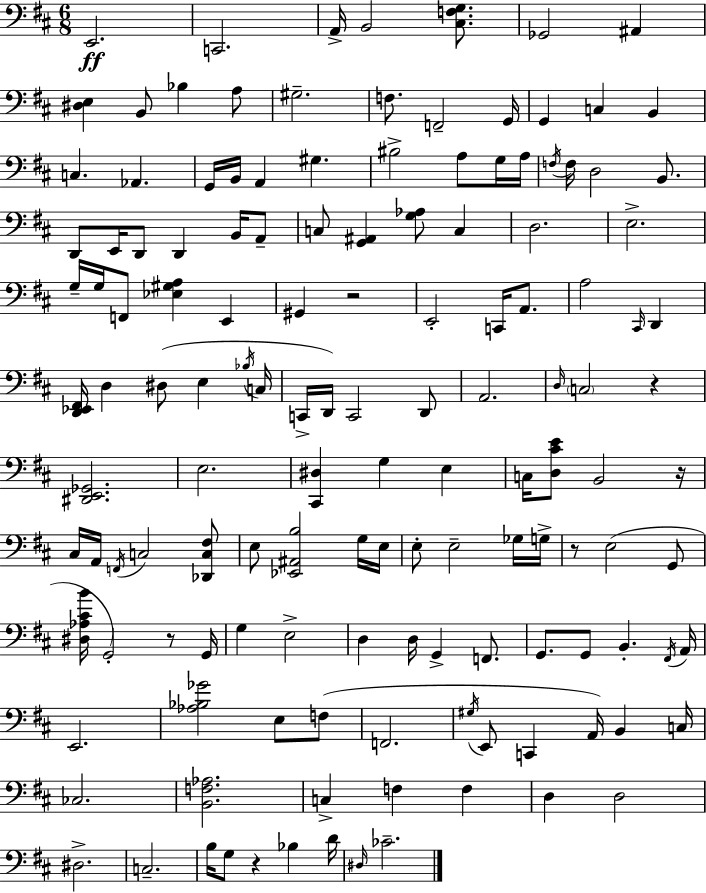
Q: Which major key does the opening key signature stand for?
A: D major